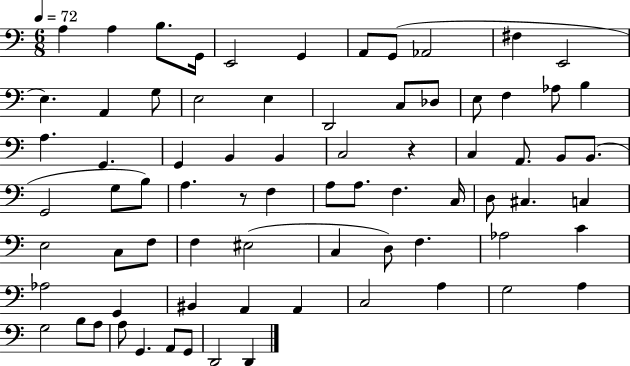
X:1
T:
M:6/8
L:1/8
Q:1/4=72
K:C clef=bass
A,2 A,2 B,3/2 G,,/2 | E,,4 G,,2 | A,, (G,, _A,,4 | ^F,2 E,,4 |
E,3) A,,2 G, | E,4 E,2 | D,,4 C, _D, | E, F,2 _A, B,2 |
A,3 G,,3 | G,,2 B,,2 B,,2 | C,4 z2 | C,2 A,,3/2 B,, (B,,3/2 |
G,,4 G, B,) | A,3 z F,2 | A, A,3/2 F,3 C,/2 | D, ^C,3 =C,2 |
E,4 C, F, | F,2 (^E,4 | C,2 D,) F,3 | _A,4 C2 |
_A,4 G,,2 | ^B,,2 A,,2 A,,2 | C,4 A,2 | G,4 A,2 |
G,4 B, A, | A, G,,3 A,, G,, | D,,4 D,,2 |]